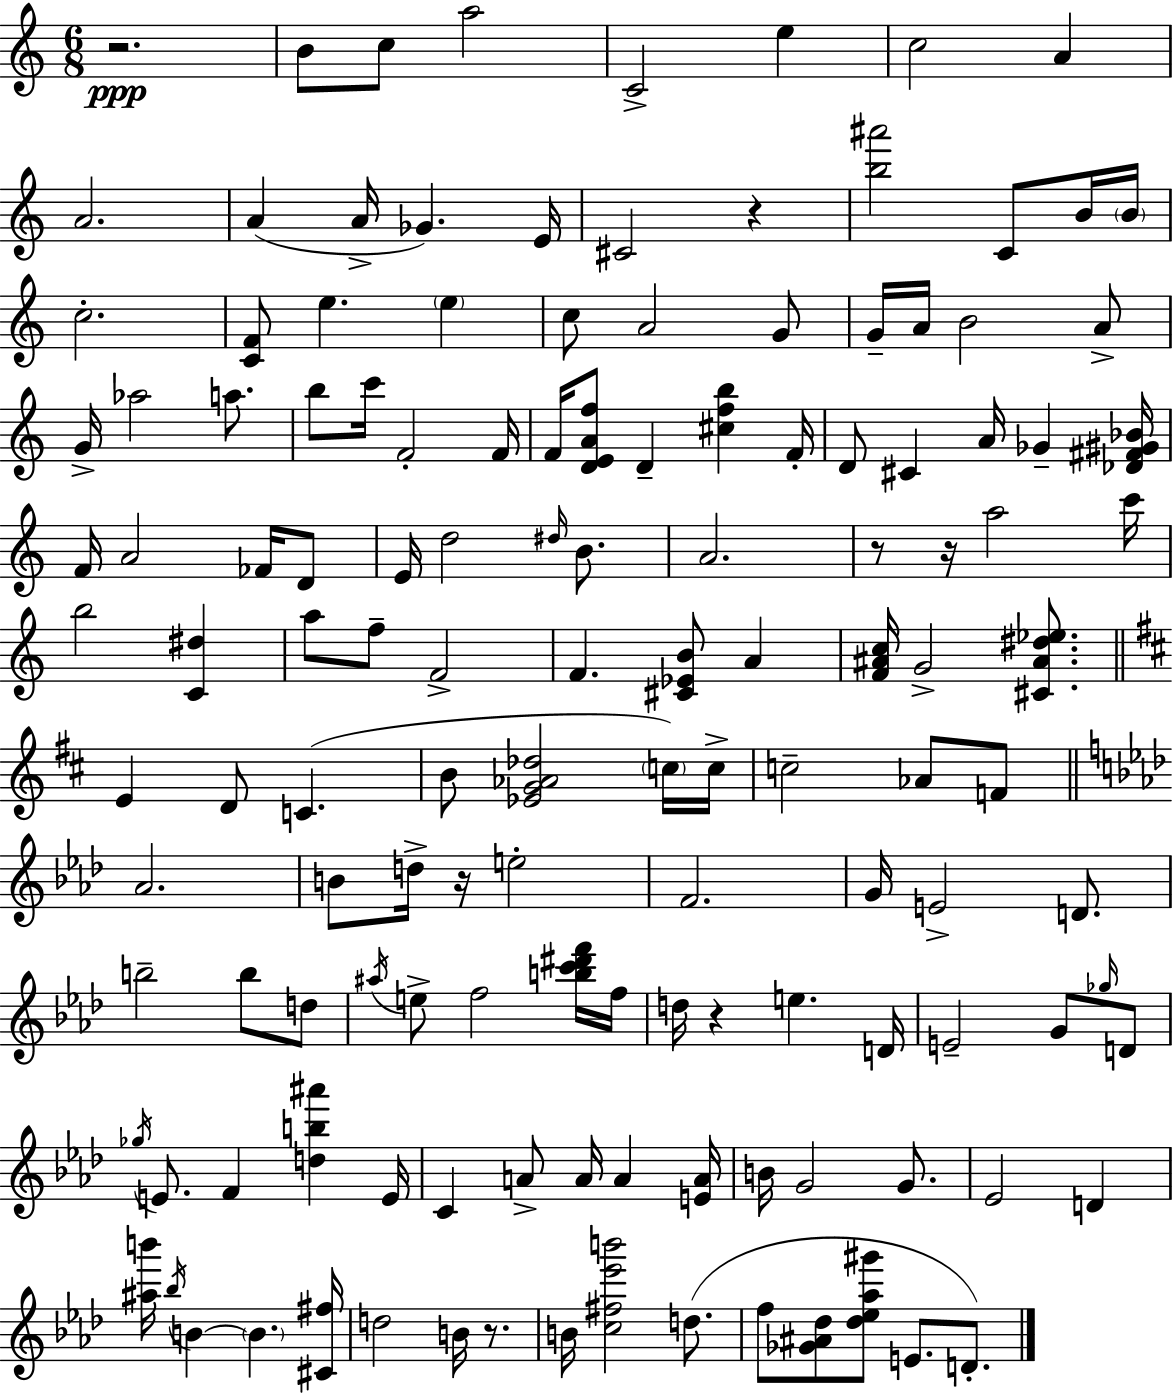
R/h. B4/e C5/e A5/h C4/h E5/q C5/h A4/q A4/h. A4/q A4/s Gb4/q. E4/s C#4/h R/q [B5,A#6]/h C4/e B4/s B4/s C5/h. [C4,F4]/e E5/q. E5/q C5/e A4/h G4/e G4/s A4/s B4/h A4/e G4/s Ab5/h A5/e. B5/e C6/s F4/h F4/s F4/s [D4,E4,A4,F5]/e D4/q [C#5,F5,B5]/q F4/s D4/e C#4/q A4/s Gb4/q [Db4,F#4,G#4,Bb4]/s F4/s A4/h Fb4/s D4/e E4/s D5/h {D#5/s} B4/e. A4/h. R/e R/s A5/h C6/s B5/h [C4,D#5]/q A5/e F5/e F4/h F4/q. [C#4,Eb4,B4]/e A4/q [F4,A#4,C5]/s G4/h [C#4,A#4,D#5,Eb5]/e. E4/q D4/e C4/q. B4/e [Eb4,G4,Ab4,Db5]/h C5/s C5/s C5/h Ab4/e F4/e Ab4/h. B4/e D5/s R/s E5/h F4/h. G4/s E4/h D4/e. B5/h B5/e D5/e {A#5/s} E5/e F5/h [B5,C6,D#6,F6]/s F5/s D5/s R/q E5/q. D4/s E4/h G4/e {Gb5/s} D4/e {Gb5/s} E4/e. F4/q [D5,B5,A#6]/q E4/s C4/q A4/e A4/s A4/q [E4,A4]/s B4/s G4/h G4/e. Eb4/h D4/q [A#5,B6]/s {Bb5/s} B4/q B4/q. [C#4,F#5]/s D5/h B4/s R/e. B4/s [C5,F#5,Eb6,B6]/h D5/e. F5/e [Gb4,A#4,Db5]/e [Db5,Eb5,Ab5,G#6]/e E4/e. D4/e.